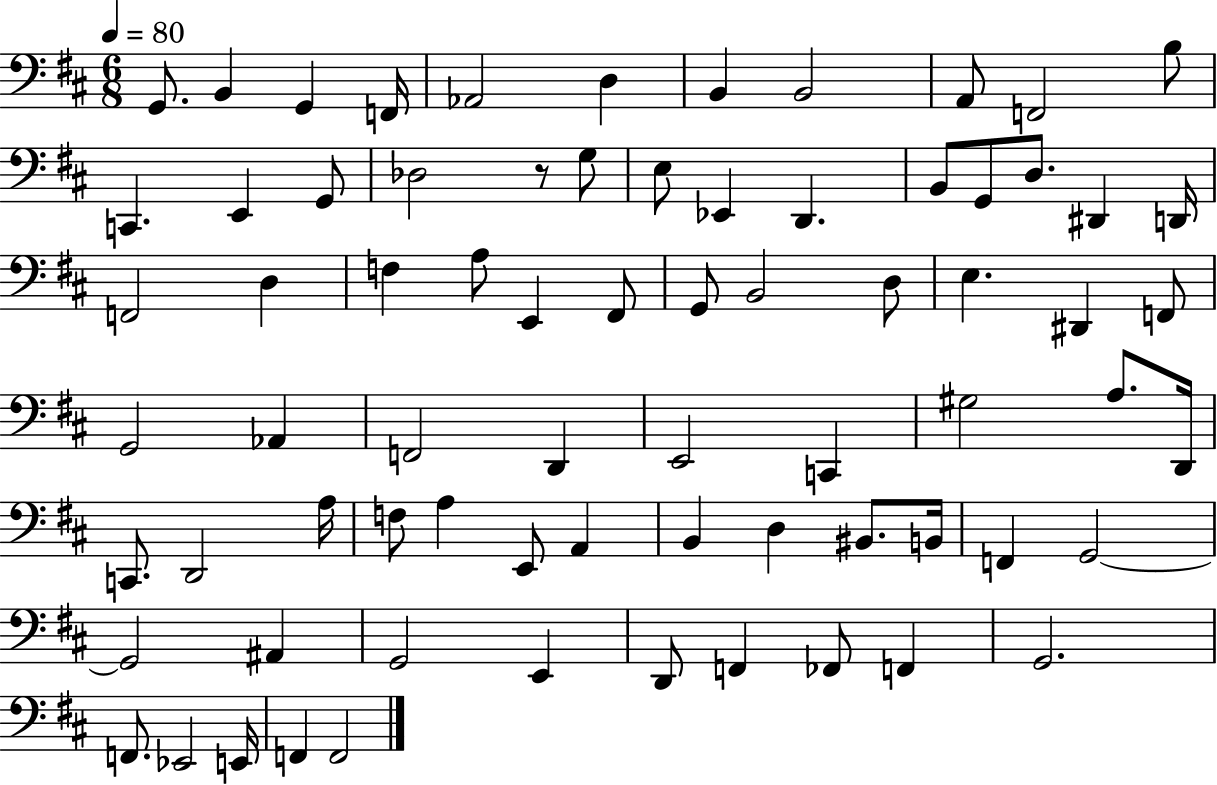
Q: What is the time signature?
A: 6/8